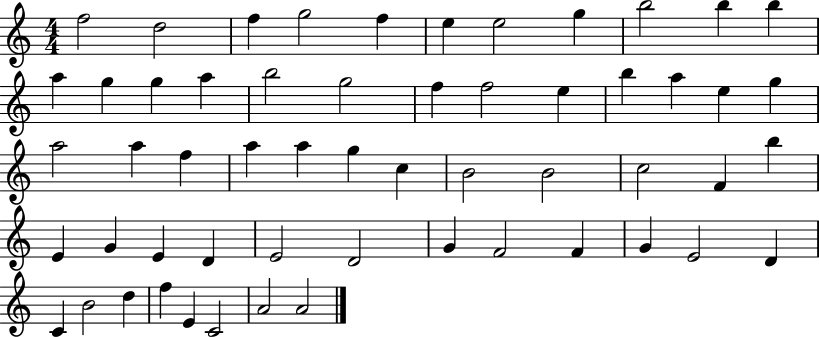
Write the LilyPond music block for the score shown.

{
  \clef treble
  \numericTimeSignature
  \time 4/4
  \key c \major
  f''2 d''2 | f''4 g''2 f''4 | e''4 e''2 g''4 | b''2 b''4 b''4 | \break a''4 g''4 g''4 a''4 | b''2 g''2 | f''4 f''2 e''4 | b''4 a''4 e''4 g''4 | \break a''2 a''4 f''4 | a''4 a''4 g''4 c''4 | b'2 b'2 | c''2 f'4 b''4 | \break e'4 g'4 e'4 d'4 | e'2 d'2 | g'4 f'2 f'4 | g'4 e'2 d'4 | \break c'4 b'2 d''4 | f''4 e'4 c'2 | a'2 a'2 | \bar "|."
}